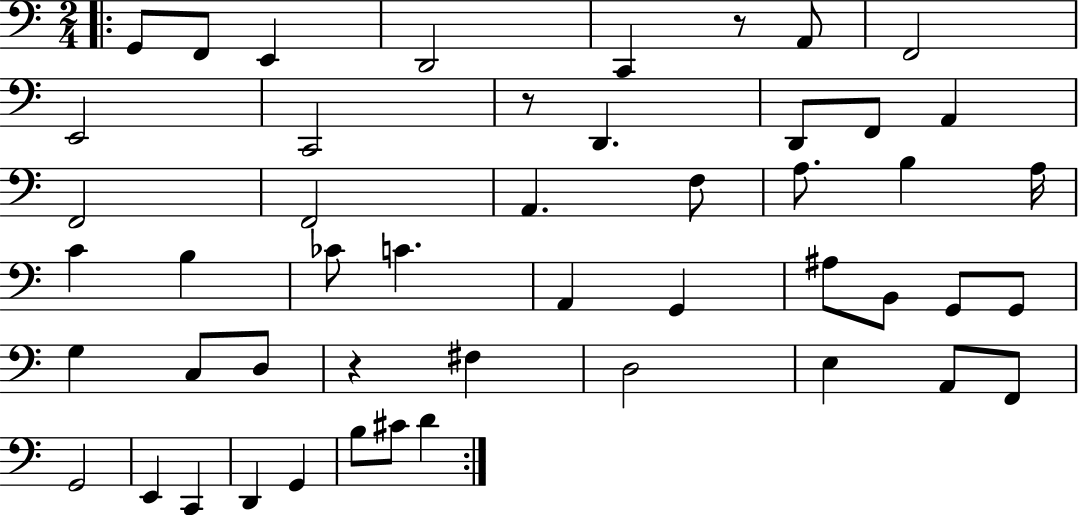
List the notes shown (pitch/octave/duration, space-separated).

G2/e F2/e E2/q D2/h C2/q R/e A2/e F2/h E2/h C2/h R/e D2/q. D2/e F2/e A2/q F2/h F2/h A2/q. F3/e A3/e. B3/q A3/s C4/q B3/q Cb4/e C4/q. A2/q G2/q A#3/e B2/e G2/e G2/e G3/q C3/e D3/e R/q F#3/q D3/h E3/q A2/e F2/e G2/h E2/q C2/q D2/q G2/q B3/e C#4/e D4/q